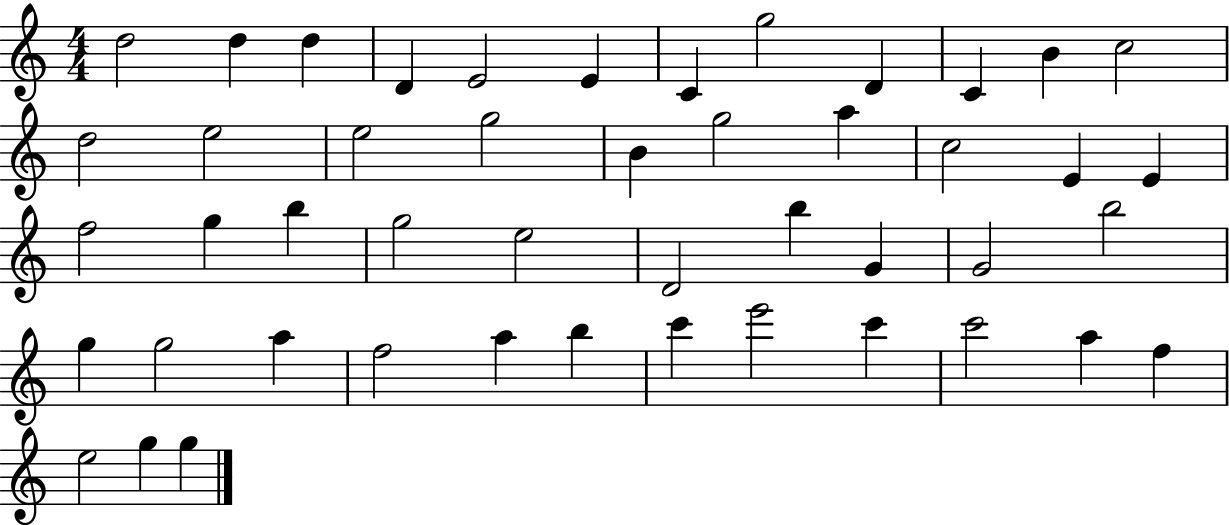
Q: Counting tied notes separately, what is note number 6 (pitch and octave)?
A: E4